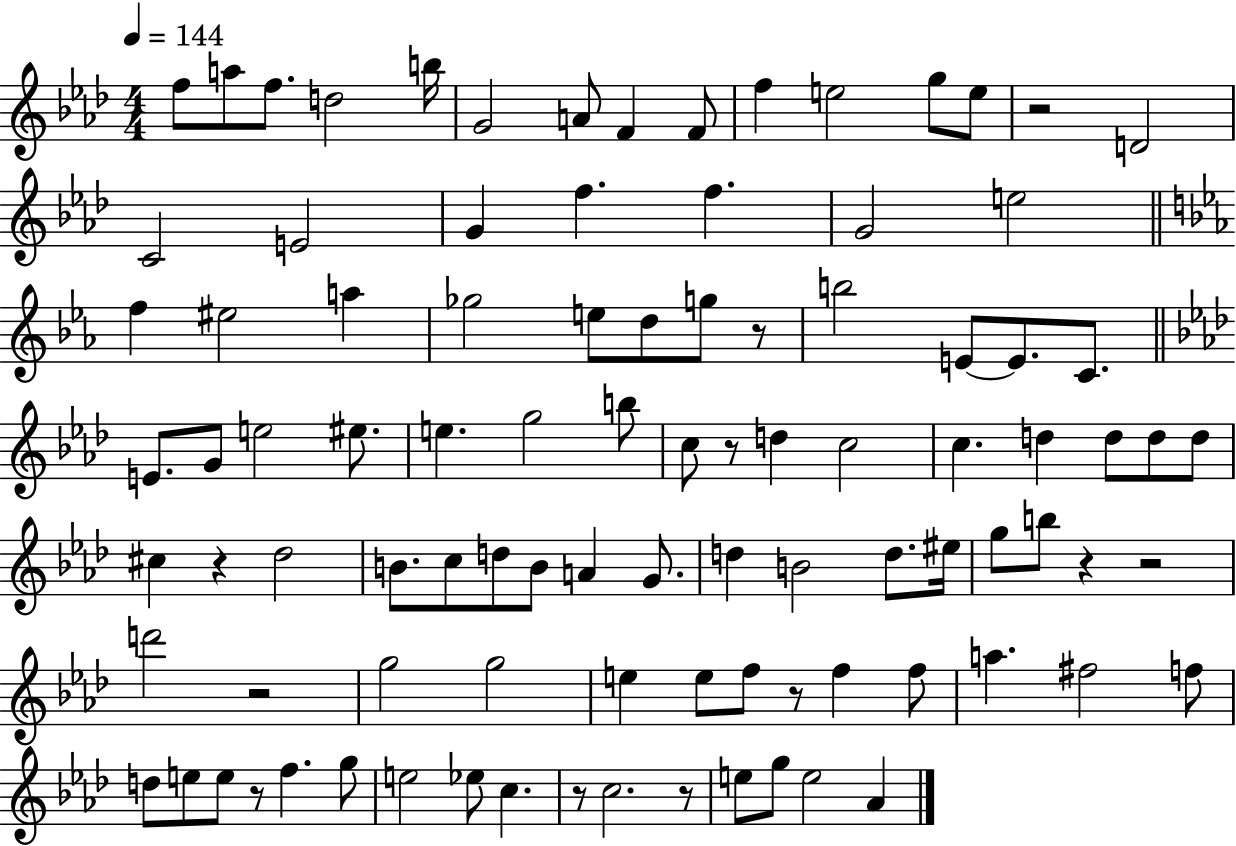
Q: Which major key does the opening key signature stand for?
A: Ab major